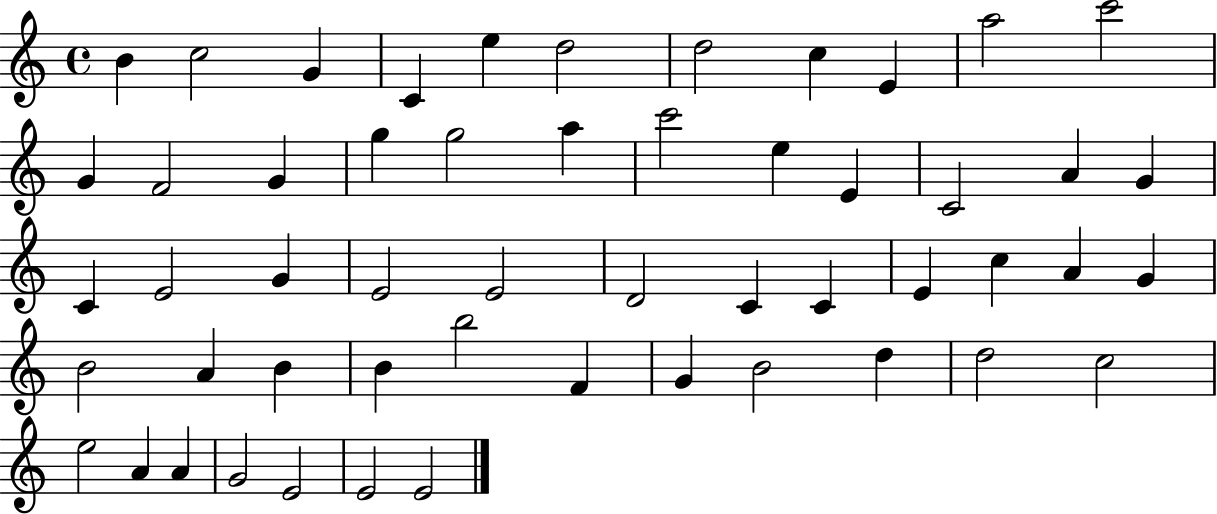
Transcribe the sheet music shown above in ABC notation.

X:1
T:
M:C
L:1/8
K:C
B2 c4 G2 | C2 e2 d4 | d4 c2 E2 | a4 c'4 |
G2 F4 G2 | g2 g4 a2 | c'4 e2 E2 | C4 A2 G2 |
C2 E4 G2 | E4 E4 | D4 C2 C2 | E2 c2 A2 G2 |
B4 A2 B2 | B2 b4 F2 | G2 B4 d2 | d4 c4 |
e4 A2 A2 | G4 E4 | E4 E4 |]